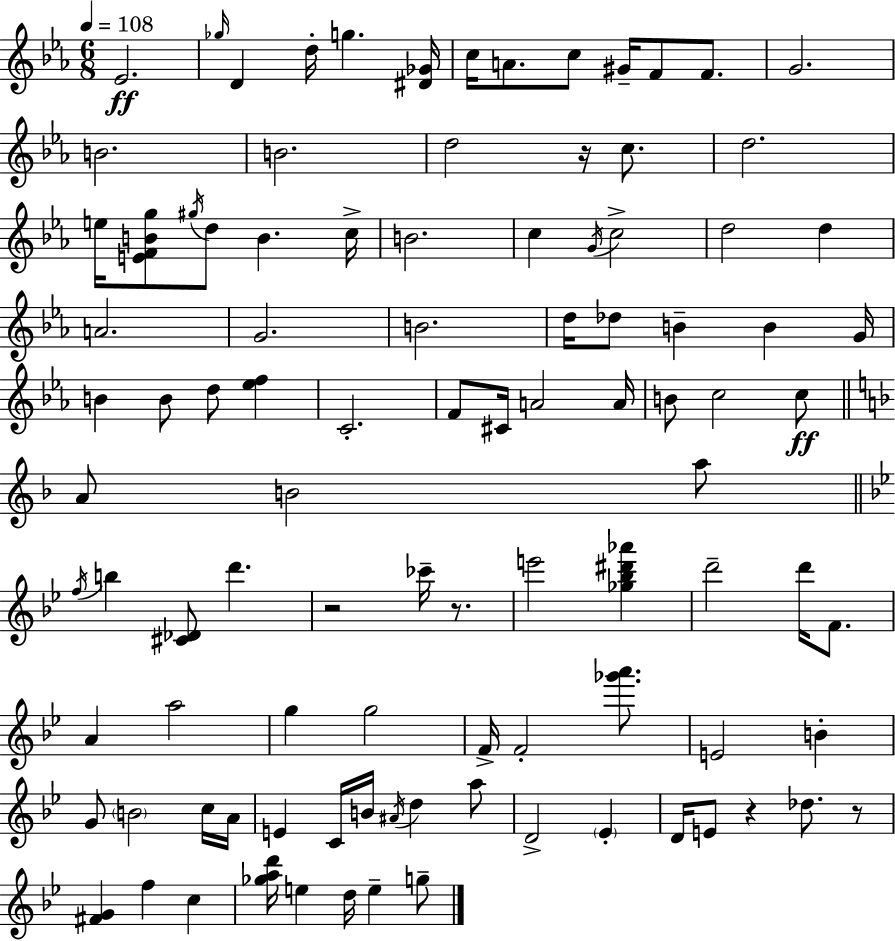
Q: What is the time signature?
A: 6/8